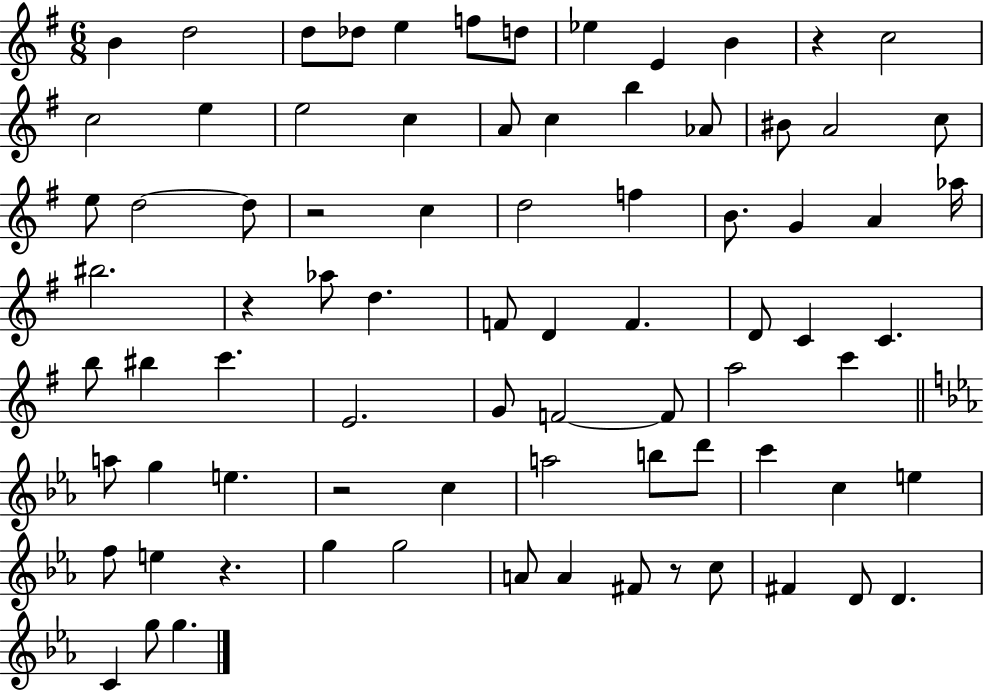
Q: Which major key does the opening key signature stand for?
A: G major